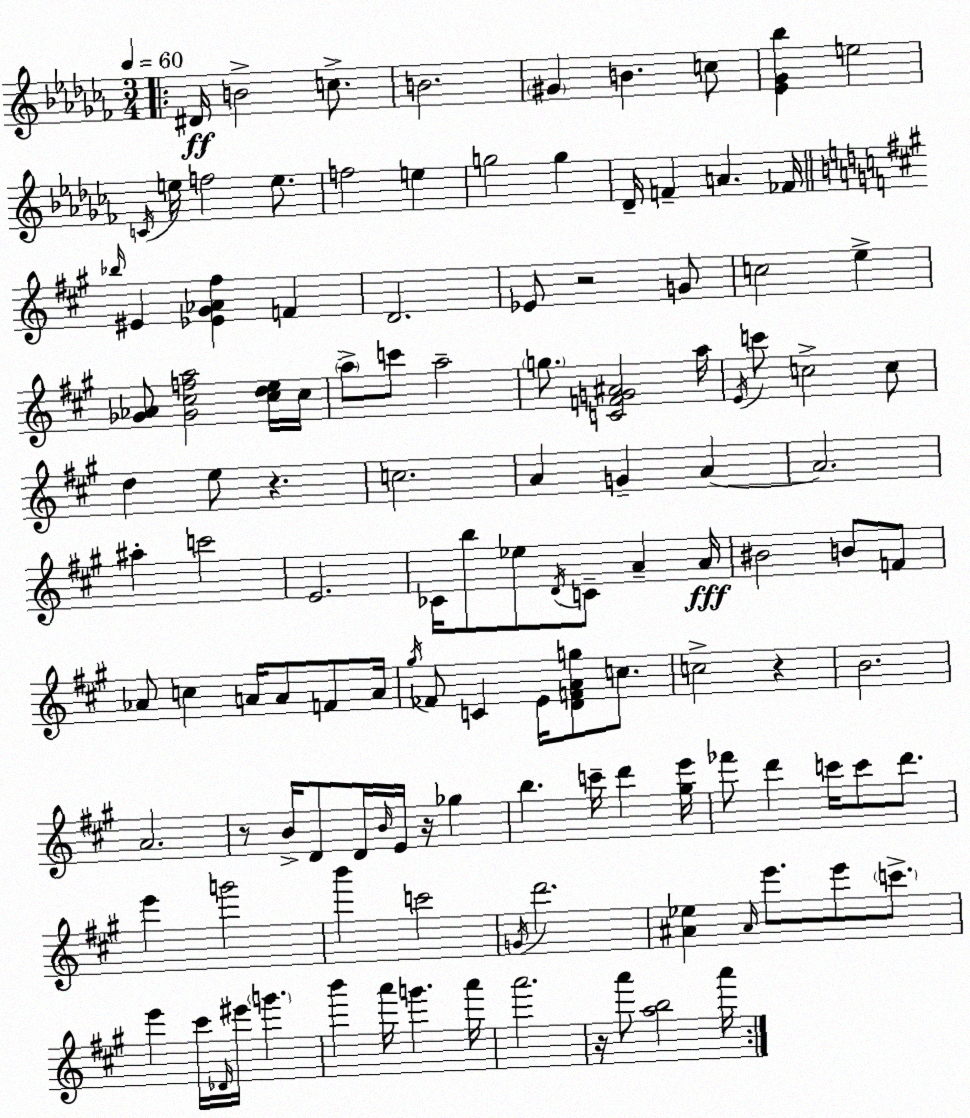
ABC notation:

X:1
T:
M:3/4
L:1/8
Q:1/4=60
K:Abm
|: !ff!^D/2 !accent!=B4 !accent!=c3/2 | =B6 | ^G2 =B3 =c | [EGb]2 =e4 |
{/=C/2} =e/2 =f4 =e3/2 | =f4 =e2 | =g4 =g2 | !tenuto!D/2 !tenuto!=F2 =A3 _F/2 ||
K:A
{_b/2} ^E2 [_EG_Af]2 =F2 | D6 | _E z4 =G | =c4 !accent!e2 |
[_G_A] [_Gc=f=a]4 [cde]/2 c/2 | !accent!a =c' !tenuto!a4 | =g3/2 [=C=F=G^A]4 =a/2 | {/E/2} =c' !accent!=c4 =c |
d2 e z3 | =c6 | A2 !tenuto!=G2 A2- | A6 |
.^a2 =c'4 | E6 | _C/2 b _e {/D/2} !tenuto!=C !tenuto!A2 !fff!A/2 | ^B4 =B =F |
_A =c2 =A/2 =A =F =A/2 | {/g/2} _F =C2 E/2 [D=FA=g] =c3/2 | !accent!=c4 z2 | B6 |
A6 | z !accent!B/2 D D/2 {B/2} E/2 z/2 _g2 | b3 !tenuto!=c'/2 d'2 [ge']/2 | _f' d'2 =c'/2 =c' d'3/2 |
e'2 =g'4 | b'2 =c'4 | {/=G/2} d'6 | [^A_e]2 {^A/2} =e'3/2 =e' !accent!=c'3/2 |
e'2 c'/2 {_D/2} ^e'/2 =g'3 | b'2 a'/2 =g'3 a'/2 | a'6 | z/2 a' [ab]4 a'/2 :|